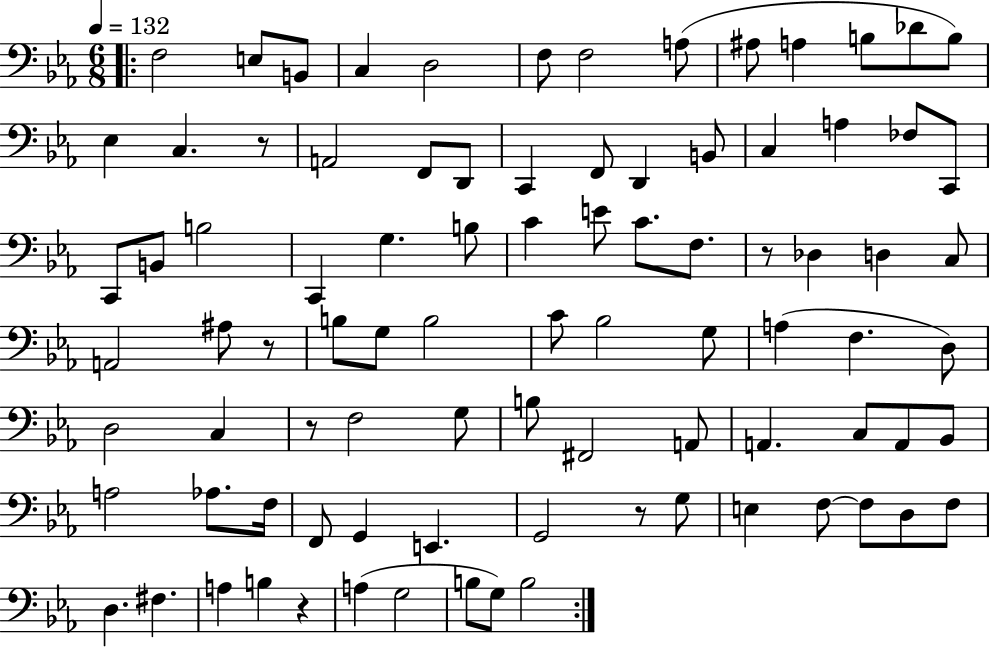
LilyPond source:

{
  \clef bass
  \numericTimeSignature
  \time 6/8
  \key ees \major
  \tempo 4 = 132
  \repeat volta 2 { \bar ".|:" f2 e8 b,8 | c4 d2 | f8 f2 a8( | ais8 a4 b8 des'8 b8) | \break ees4 c4. r8 | a,2 f,8 d,8 | c,4 f,8 d,4 b,8 | c4 a4 fes8 c,8 | \break c,8 b,8 b2 | c,4 g4. b8 | c'4 e'8 c'8. f8. | r8 des4 d4 c8 | \break a,2 ais8 r8 | b8 g8 b2 | c'8 bes2 g8 | a4( f4. d8) | \break d2 c4 | r8 f2 g8 | b8 fis,2 a,8 | a,4. c8 a,8 bes,8 | \break a2 aes8. f16 | f,8 g,4 e,4. | g,2 r8 g8 | e4 f8~ f8 d8 f8 | \break d4. fis4. | a4 b4 r4 | a4( g2 | b8 g8) b2 | \break }
}